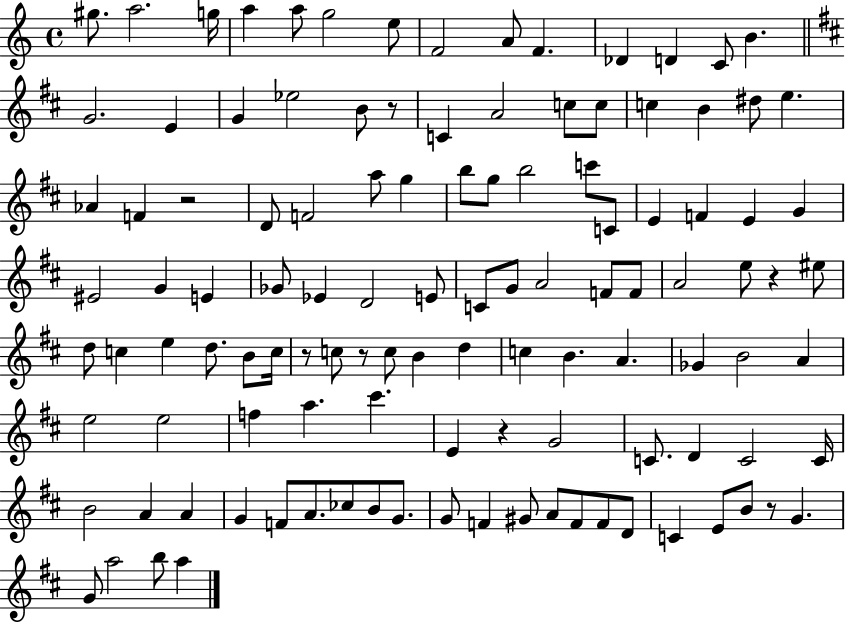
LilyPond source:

{
  \clef treble
  \time 4/4
  \defaultTimeSignature
  \key c \major
  gis''8. a''2. g''16 | a''4 a''8 g''2 e''8 | f'2 a'8 f'4. | des'4 d'4 c'8 b'4. | \break \bar "||" \break \key b \minor g'2. e'4 | g'4 ees''2 b'8 r8 | c'4 a'2 c''8 c''8 | c''4 b'4 dis''8 e''4. | \break aes'4 f'4 r2 | d'8 f'2 a''8 g''4 | b''8 g''8 b''2 c'''8 c'8 | e'4 f'4 e'4 g'4 | \break eis'2 g'4 e'4 | ges'8 ees'4 d'2 e'8 | c'8 g'8 a'2 f'8 f'8 | a'2 e''8 r4 eis''8 | \break d''8 c''4 e''4 d''8. b'8 c''16 | r8 c''8 r8 c''8 b'4 d''4 | c''4 b'4. a'4. | ges'4 b'2 a'4 | \break e''2 e''2 | f''4 a''4. cis'''4. | e'4 r4 g'2 | c'8. d'4 c'2 c'16 | \break b'2 a'4 a'4 | g'4 f'8 a'8. ces''8 b'8 g'8. | g'8 f'4 gis'8 a'8 f'8 f'8 d'8 | c'4 e'8 b'8 r8 g'4. | \break g'8 a''2 b''8 a''4 | \bar "|."
}